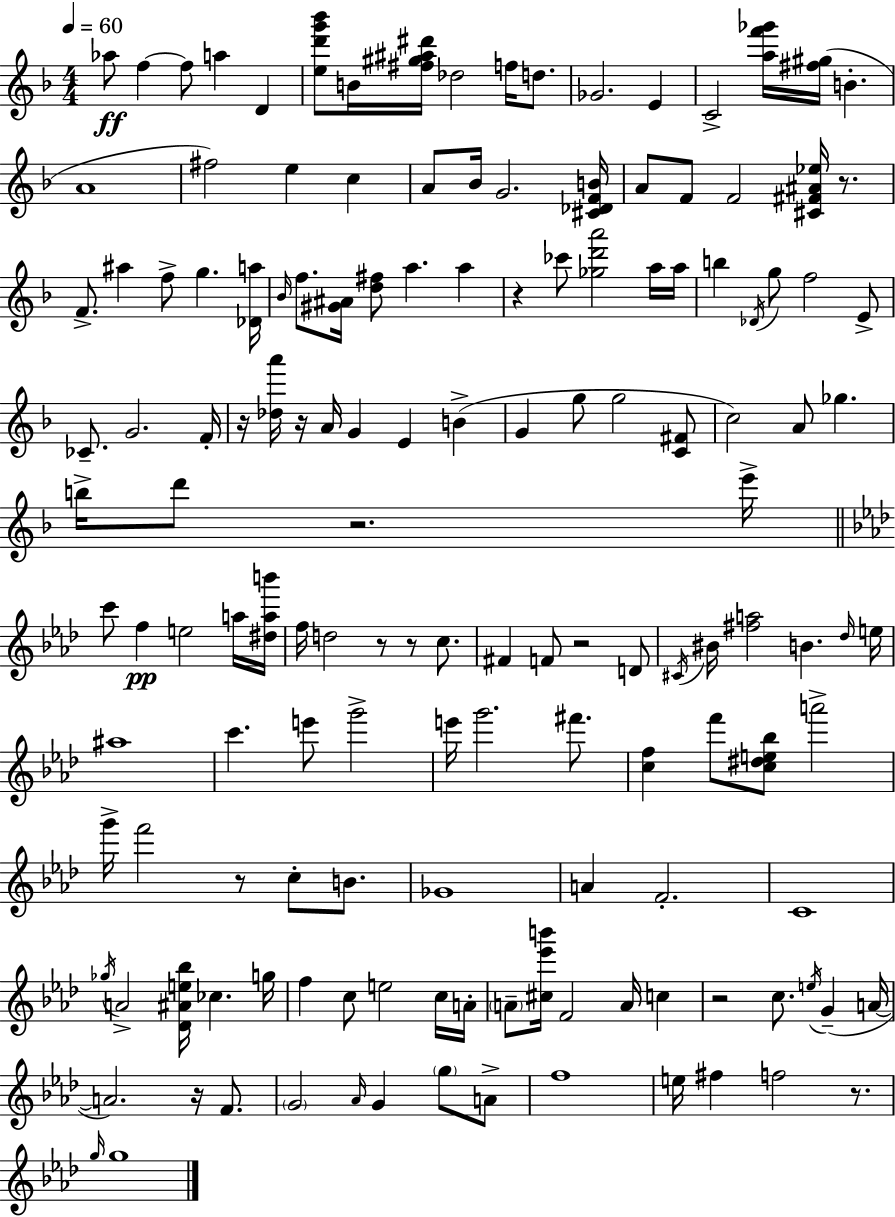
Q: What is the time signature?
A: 4/4